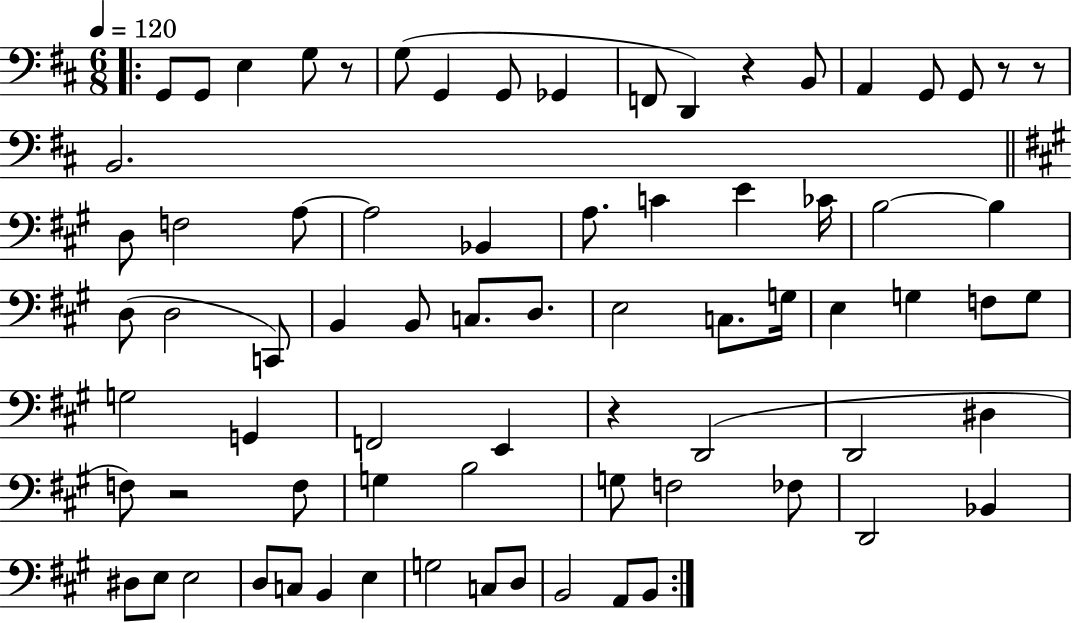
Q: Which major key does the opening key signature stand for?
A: D major